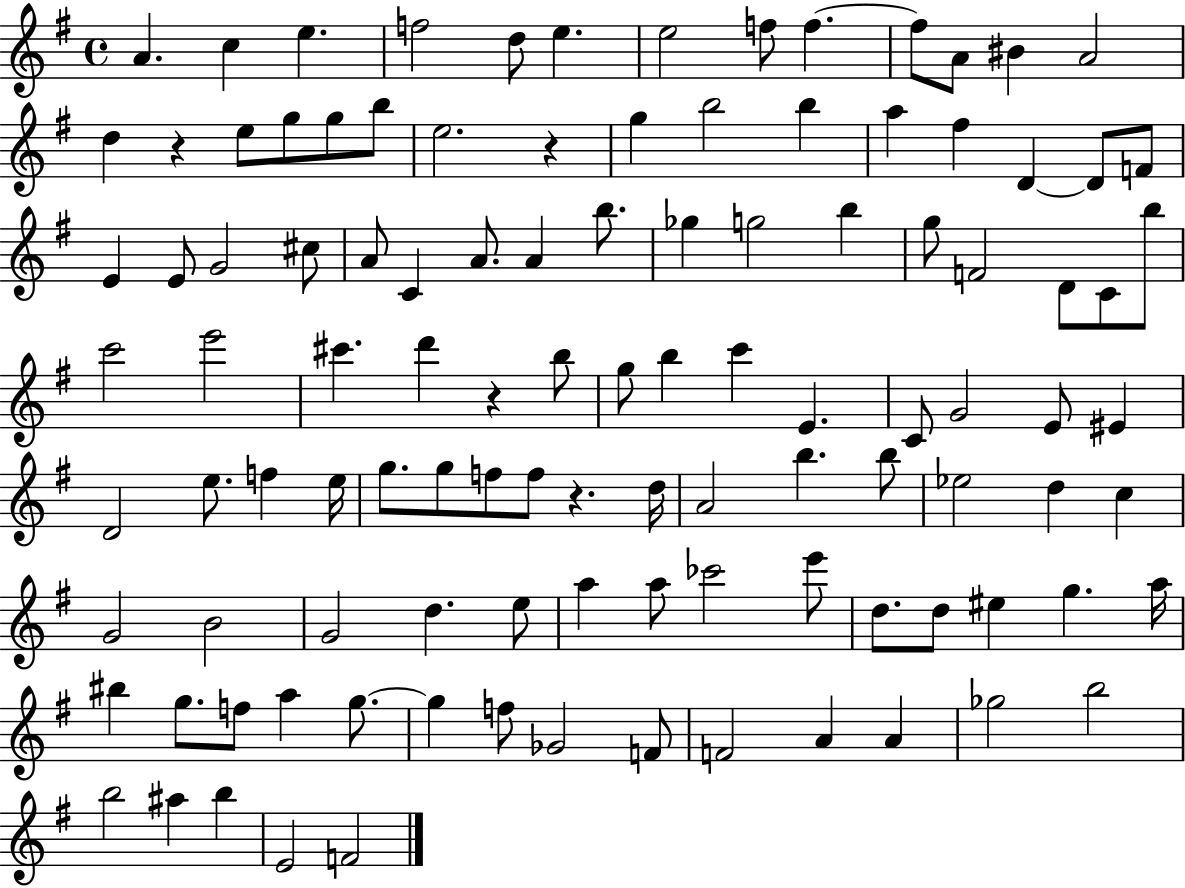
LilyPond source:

{
  \clef treble
  \time 4/4
  \defaultTimeSignature
  \key g \major
  a'4. c''4 e''4. | f''2 d''8 e''4. | e''2 f''8 f''4.~ | f''8 a'8 bis'4 a'2 | \break d''4 r4 e''8 g''8 g''8 b''8 | e''2. r4 | g''4 b''2 b''4 | a''4 fis''4 d'4~ d'8 f'8 | \break e'4 e'8 g'2 cis''8 | a'8 c'4 a'8. a'4 b''8. | ges''4 g''2 b''4 | g''8 f'2 d'8 c'8 b''8 | \break c'''2 e'''2 | cis'''4. d'''4 r4 b''8 | g''8 b''4 c'''4 e'4. | c'8 g'2 e'8 eis'4 | \break d'2 e''8. f''4 e''16 | g''8. g''8 f''8 f''8 r4. d''16 | a'2 b''4. b''8 | ees''2 d''4 c''4 | \break g'2 b'2 | g'2 d''4. e''8 | a''4 a''8 ces'''2 e'''8 | d''8. d''8 eis''4 g''4. a''16 | \break bis''4 g''8. f''8 a''4 g''8.~ | g''4 f''8 ges'2 f'8 | f'2 a'4 a'4 | ges''2 b''2 | \break b''2 ais''4 b''4 | e'2 f'2 | \bar "|."
}